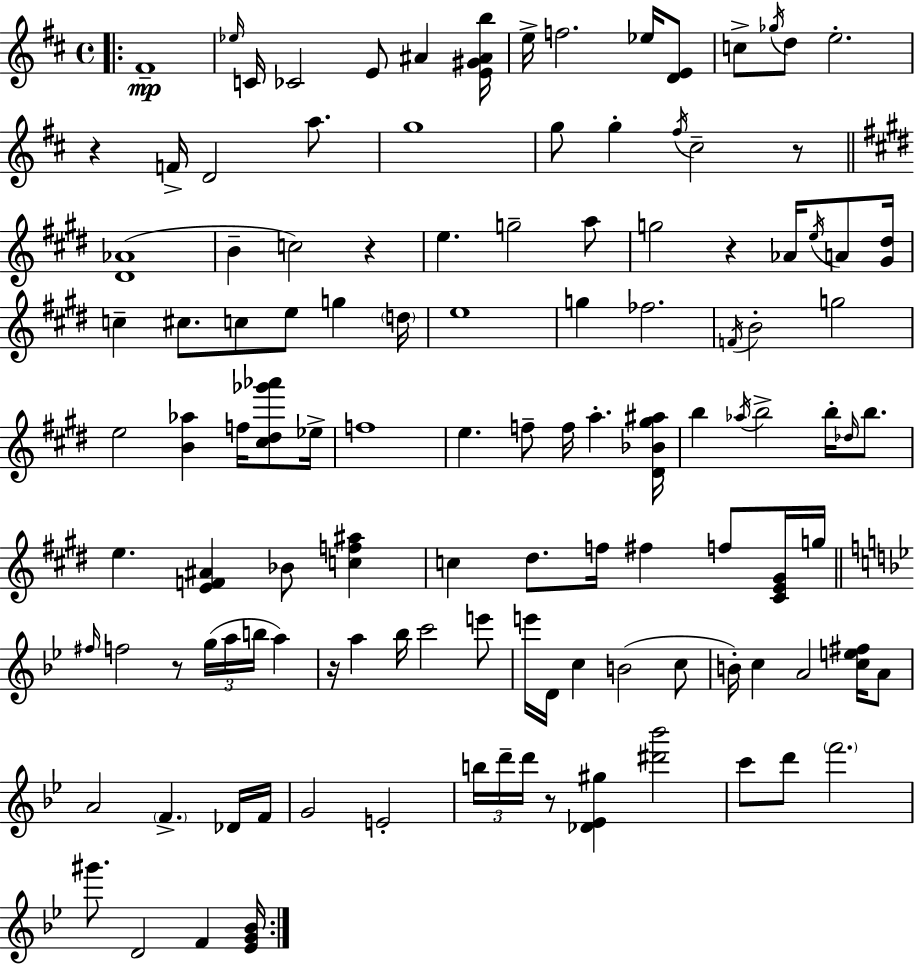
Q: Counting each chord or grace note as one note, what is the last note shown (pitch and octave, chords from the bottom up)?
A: [Eb4,G4,Bb4]